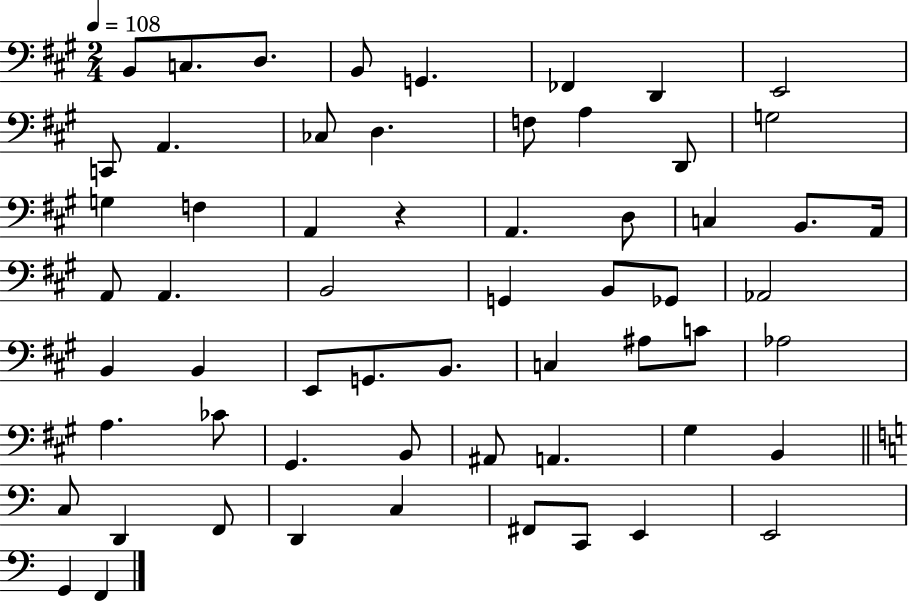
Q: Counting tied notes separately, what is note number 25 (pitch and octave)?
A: A2